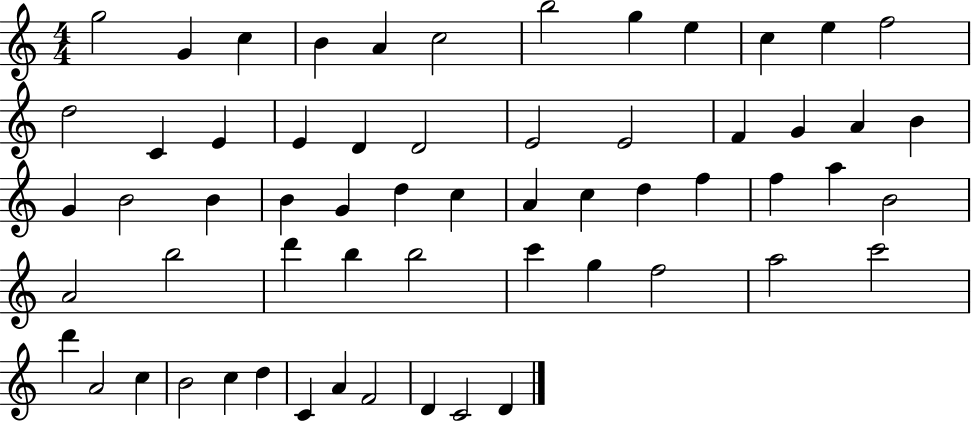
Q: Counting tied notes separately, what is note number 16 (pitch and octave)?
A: E4